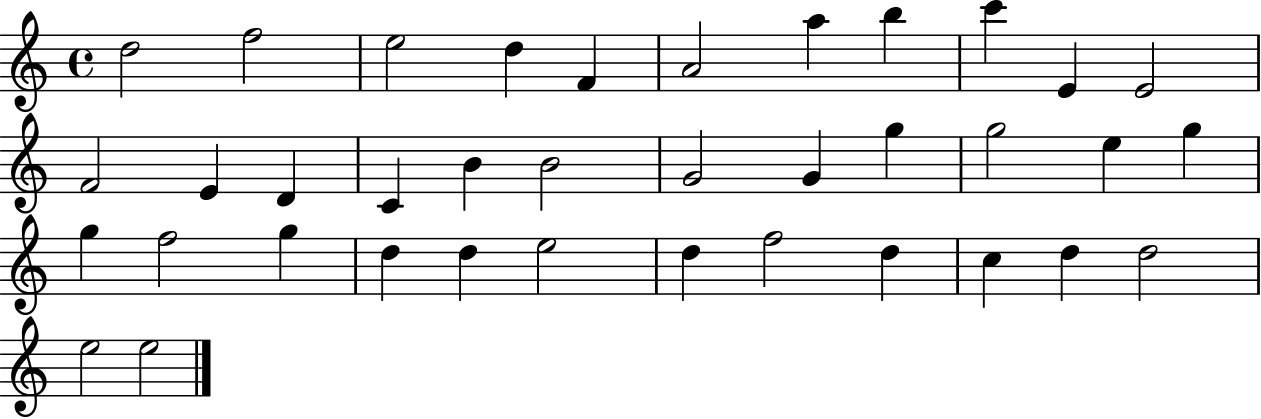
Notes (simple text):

D5/h F5/h E5/h D5/q F4/q A4/h A5/q B5/q C6/q E4/q E4/h F4/h E4/q D4/q C4/q B4/q B4/h G4/h G4/q G5/q G5/h E5/q G5/q G5/q F5/h G5/q D5/q D5/q E5/h D5/q F5/h D5/q C5/q D5/q D5/h E5/h E5/h